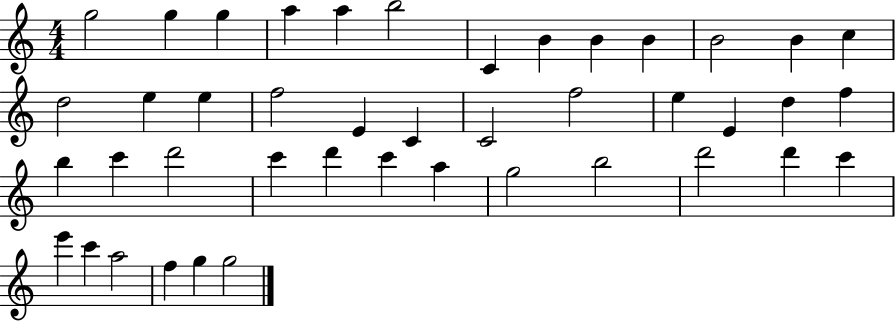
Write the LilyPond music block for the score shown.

{
  \clef treble
  \numericTimeSignature
  \time 4/4
  \key c \major
  g''2 g''4 g''4 | a''4 a''4 b''2 | c'4 b'4 b'4 b'4 | b'2 b'4 c''4 | \break d''2 e''4 e''4 | f''2 e'4 c'4 | c'2 f''2 | e''4 e'4 d''4 f''4 | \break b''4 c'''4 d'''2 | c'''4 d'''4 c'''4 a''4 | g''2 b''2 | d'''2 d'''4 c'''4 | \break e'''4 c'''4 a''2 | f''4 g''4 g''2 | \bar "|."
}